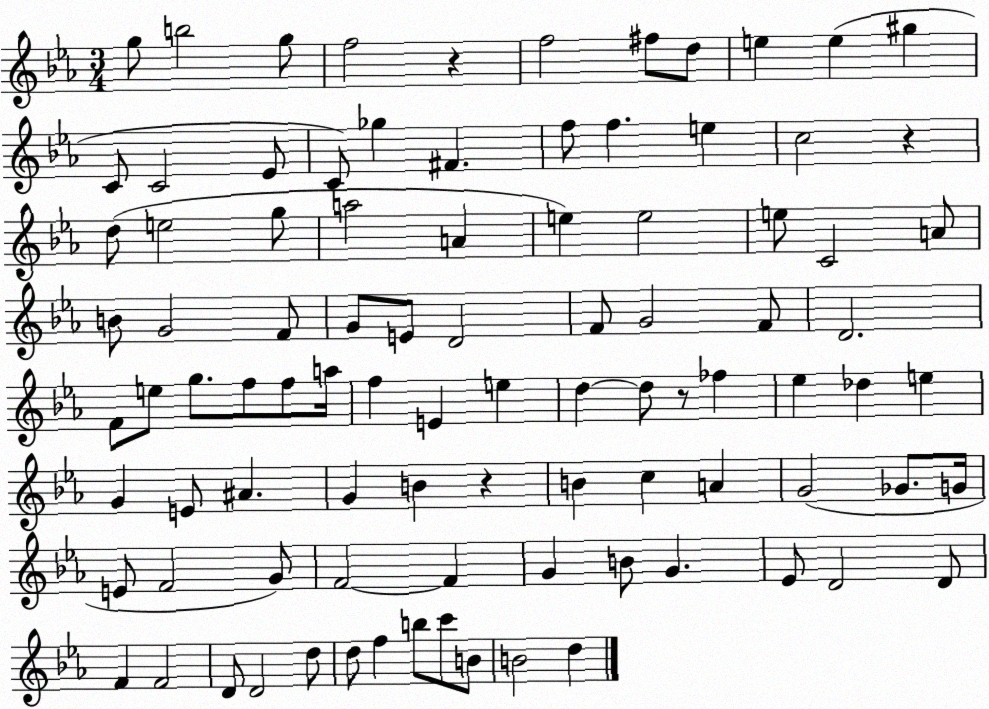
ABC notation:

X:1
T:
M:3/4
L:1/8
K:Eb
g =b4 g | f4 z2 | f4 ^f d | =e2 (=e2 ^g2 |
C C4 E | C) _g2 ^F3 | f f3 =e2 | c4 z2 |
(d =e4 g | =a4 =A2 | =e2) =e4 | =e C4 =A |
=B G4 F | G =E D4 | F G4 F | D6 |
F =e g3/2 f f =a/2 | f2 =E2 =e2 | d2- d z _f2 | e2 _d2 =e2 |
G2 =E ^A3 | G2 =B2 z2 | =B2 c2 =A2 | (G4 _G3/2 =G/2 |
=E F4 G) | F4- F2 | G2 =B G3 | E D4 D |
F2 F4 | D D4 d | d f2 =b c' =B | =B4 d2 |]